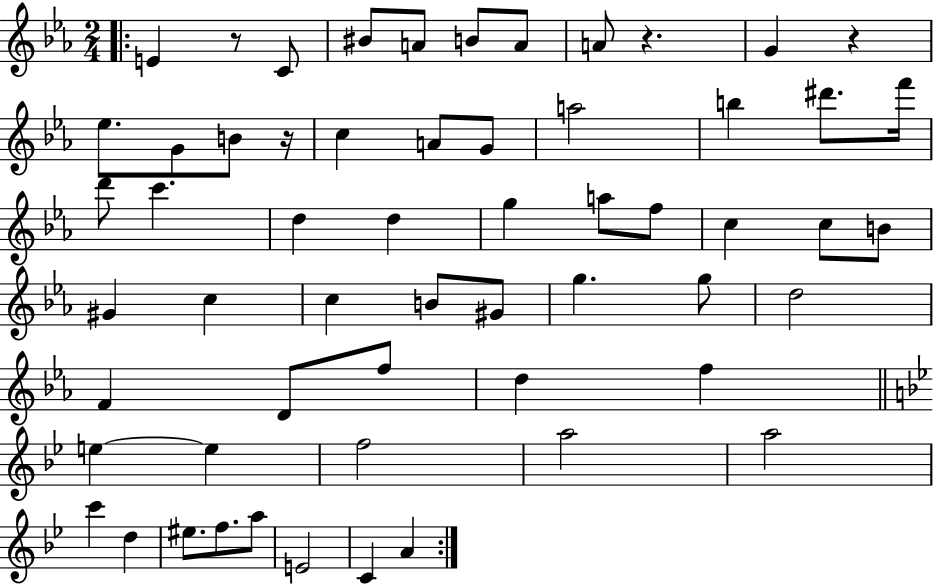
{
  \clef treble
  \numericTimeSignature
  \time 2/4
  \key ees \major
  \repeat volta 2 { \bar ".|:" e'4 r8 c'8 | bis'8 a'8 b'8 a'8 | a'8 r4. | g'4 r4 | \break ees''8. g'8 b'8 r16 | c''4 a'8 g'8 | a''2 | b''4 dis'''8. f'''16 | \break d'''8 c'''4. | d''4 d''4 | g''4 a''8 f''8 | c''4 c''8 b'8 | \break gis'4 c''4 | c''4 b'8 gis'8 | g''4. g''8 | d''2 | \break f'4 d'8 f''8 | d''4 f''4 | \bar "||" \break \key g \minor e''4~ e''4 | f''2 | a''2 | a''2 | \break c'''4 d''4 | eis''8. f''8. a''8 | e'2 | c'4 a'4 | \break }
}